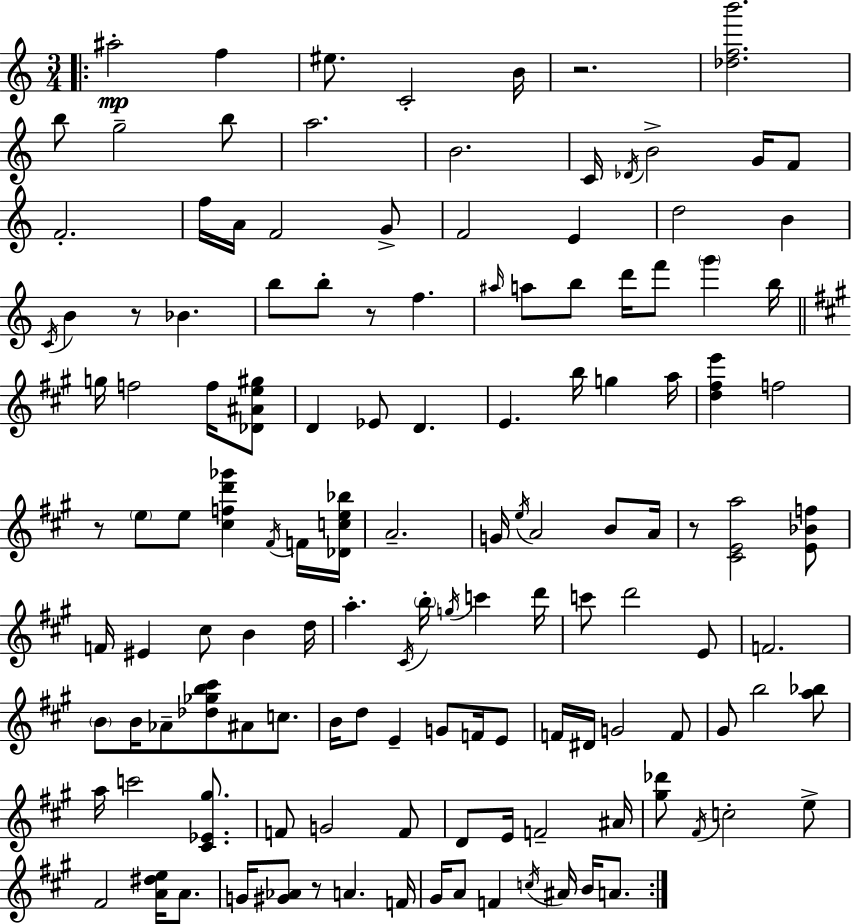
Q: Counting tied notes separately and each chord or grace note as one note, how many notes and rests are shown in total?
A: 133